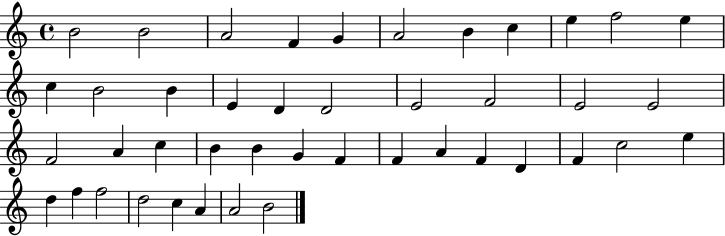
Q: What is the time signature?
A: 4/4